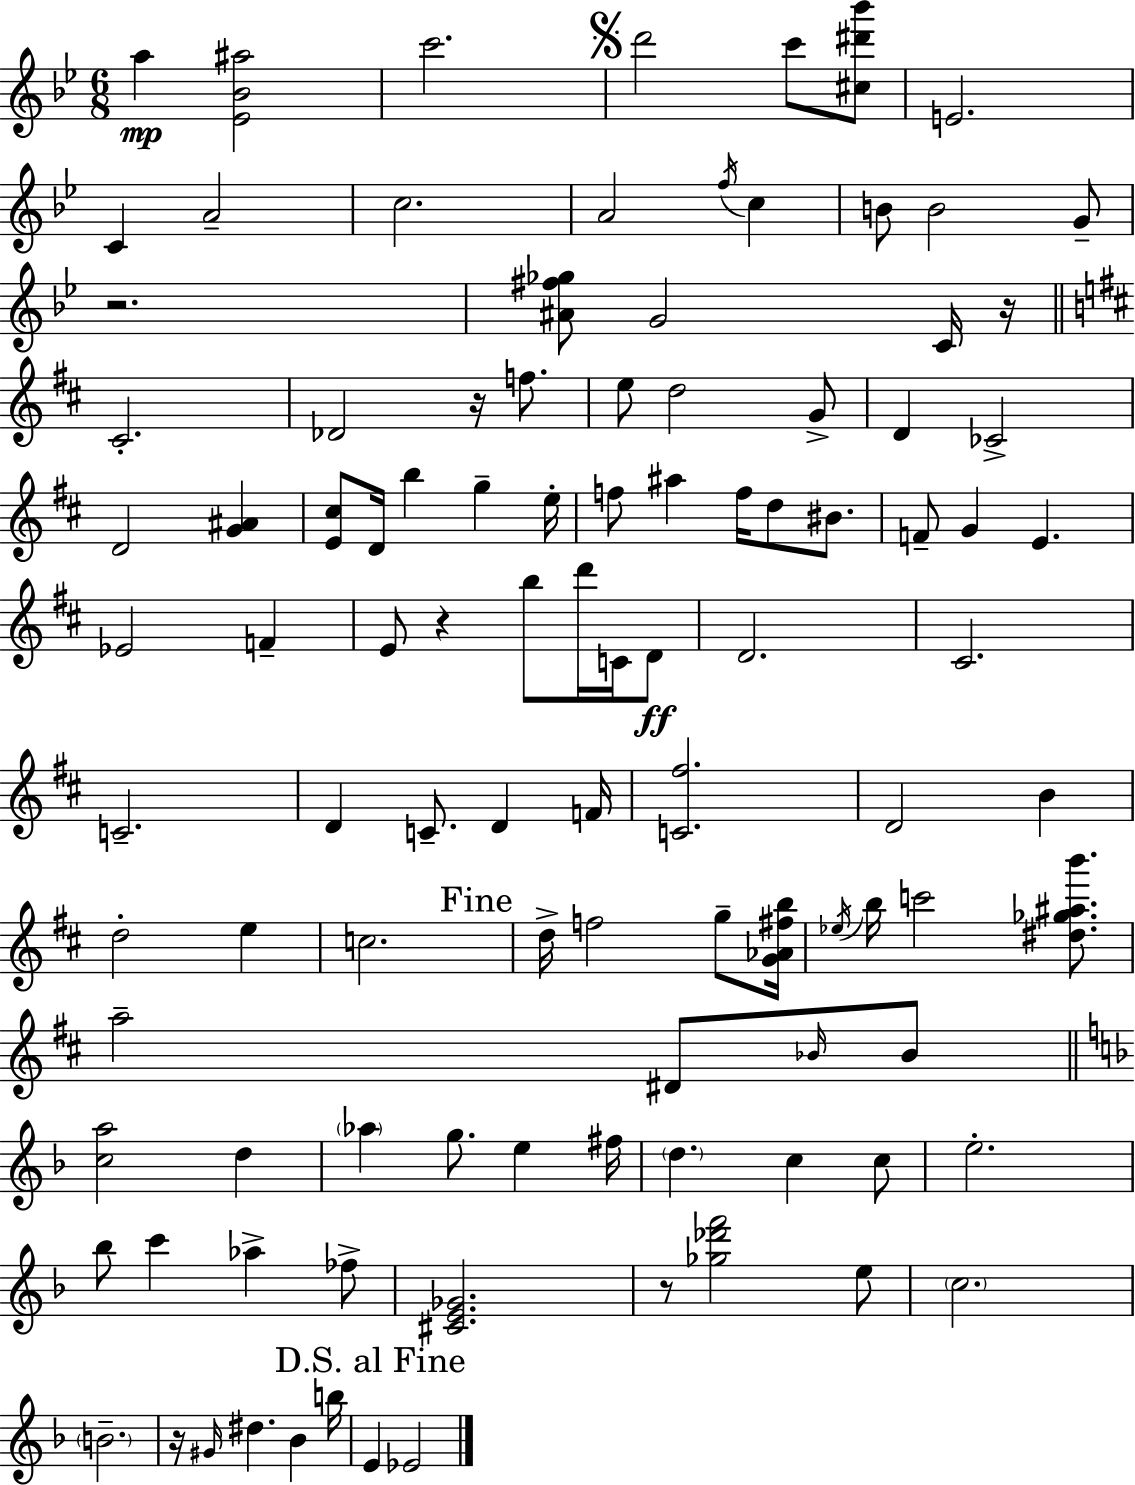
X:1
T:
M:6/8
L:1/8
K:Gm
!mp!a2 [EB^a]4 | c'6 !segno!| d'4 c' [^c^d'b'] | =E6 |
C2 !tenuto!A4 | c6 | A4 {/f/2} c2 | =B =B4 !tenuto!G |
z6 | [^A^f_g] =G4 C/2 z/2 ||
K:D
.C6 | _D4 z/2 =f3/2 | e d4 !accent!G | D2 !accent!_C4 |
D4 [G^A]2 | [Ec] D/2 b2 !tenuto!g2 .e/2 | =f ^a2 =f/2 d ^B3/2 | !tenuto!=F G2 E3 |
_E4 !tenuto!=F2 | E z2 b d'/2 =C/2 !ff!D | D6 | C6 |
!tenuto!=C6 | D2 !tenuto!=C3/2 D2 =F/2 | [=Cf]6 | D4 B2 |
.d4 e2 | =c6 "^Fine"| !accent!d/2 =f4 !tenuto!g [G_A^fb]/2 | {/_e/2} b/2 =c'4 [^d_g^ab']3/2 |
!tenuto!a4 ^D {_B/2} _B ||
K:Dm
[ca]4 d2 | _a2 g3/2 e2 ^f/2 | d3 c2 c | .e6 |
b c'2 !accent!_a2 !accent!_f | [^CE_G]6 | z [_g_d'f']4 e | c6 |
!tenuto!=B6 | z/2 {^G/2} ^d3 B2 =b/2 | E2 _E4 "^D.S. al Fine"|]